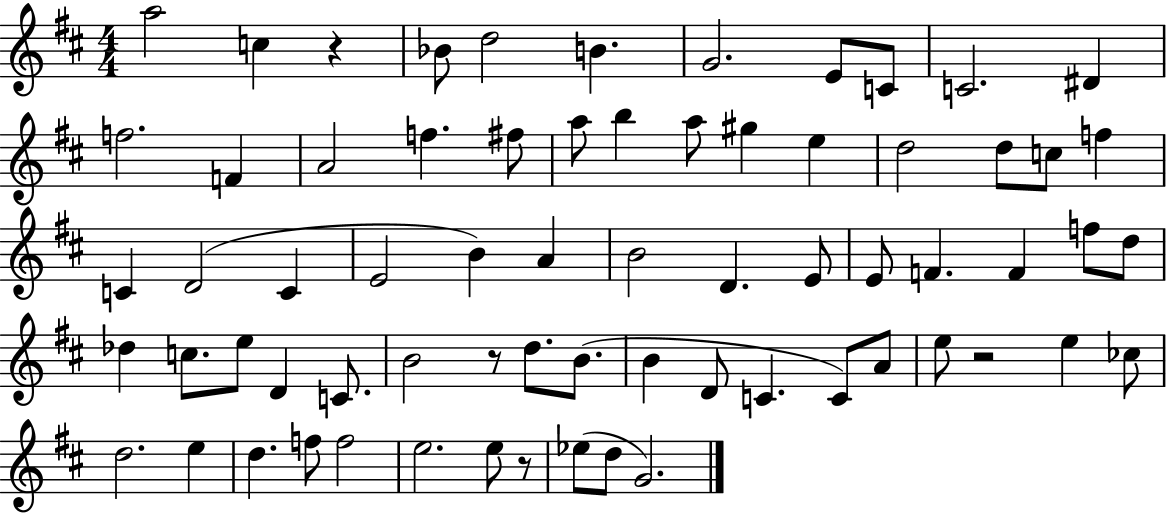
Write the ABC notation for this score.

X:1
T:
M:4/4
L:1/8
K:D
a4 =c2 z2 | _B d4 =B3 | G6 E =C | =C6 ^D2 |
=f6 =F2 | A4 =f3 ^f | a b2 a ^g2 e2 | d4 d =c =f2 |
=C2 (D4 =C2 | E4 B2) A2 | B4 D3 E | E =F3 =F2 =f d |
_d2 =c3/2 e =D2 =C3/2 | B4 z d3/2 (B3/2 | B2 D =C3 =C) A | e z4 e2 _c |
d6 e2 | d3 =f =f4 | e6 e z | (_e d G6) |]